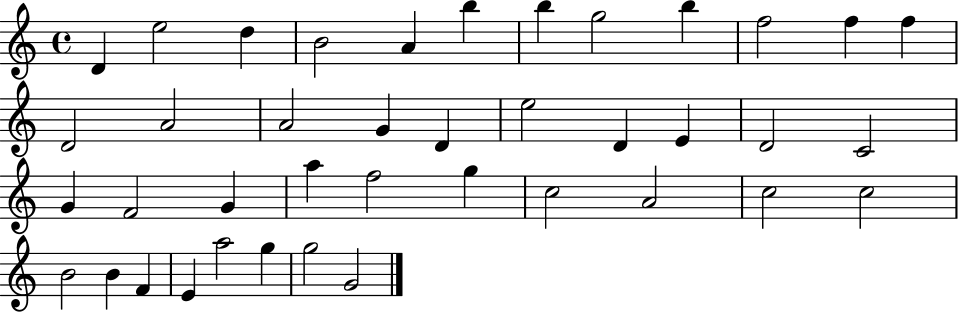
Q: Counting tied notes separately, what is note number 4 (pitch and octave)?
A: B4